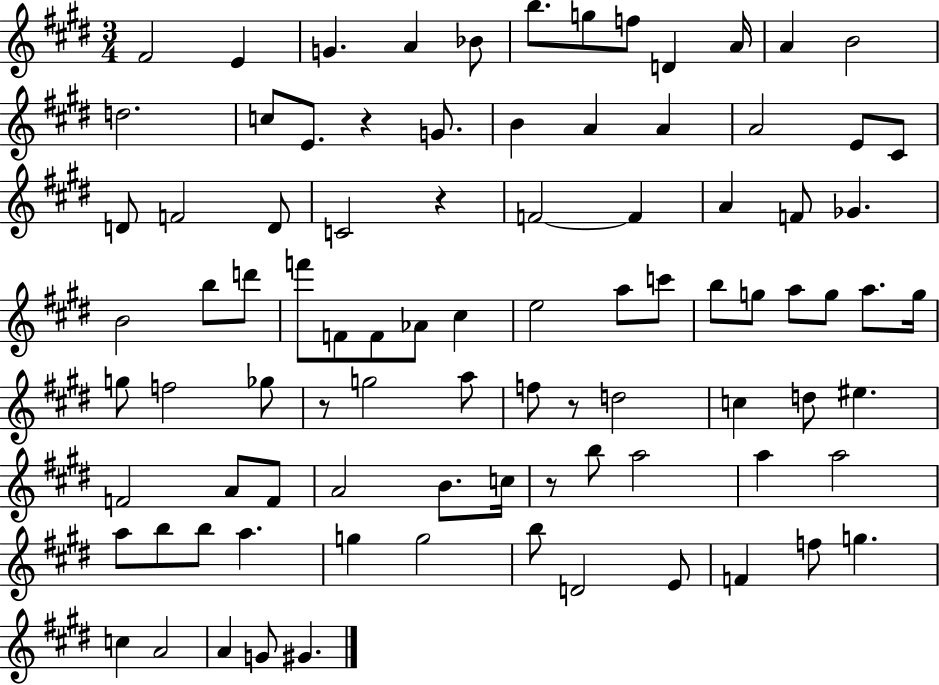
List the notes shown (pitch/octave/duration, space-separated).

F#4/h E4/q G4/q. A4/q Bb4/e B5/e. G5/e F5/e D4/q A4/s A4/q B4/h D5/h. C5/e E4/e. R/q G4/e. B4/q A4/q A4/q A4/h E4/e C#4/e D4/e F4/h D4/e C4/h R/q F4/h F4/q A4/q F4/e Gb4/q. B4/h B5/e D6/e F6/e F4/e F4/e Ab4/e C#5/q E5/h A5/e C6/e B5/e G5/e A5/e G5/e A5/e. G5/s G5/e F5/h Gb5/e R/e G5/h A5/e F5/e R/e D5/h C5/q D5/e E#5/q. F4/h A4/e F4/e A4/h B4/e. C5/s R/e B5/e A5/h A5/q A5/h A5/e B5/e B5/e A5/q. G5/q G5/h B5/e D4/h E4/e F4/q F5/e G5/q. C5/q A4/h A4/q G4/e G#4/q.